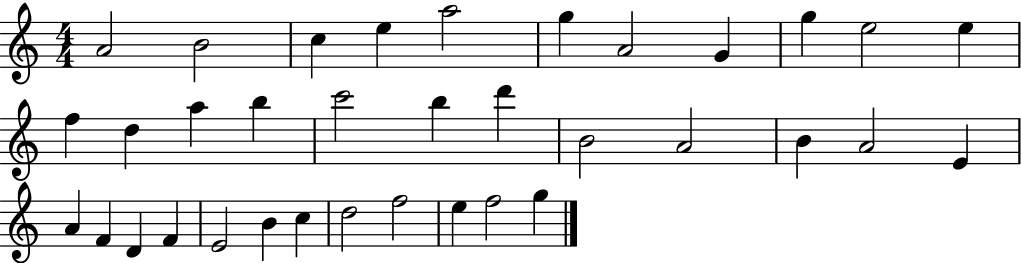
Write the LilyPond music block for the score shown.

{
  \clef treble
  \numericTimeSignature
  \time 4/4
  \key c \major
  a'2 b'2 | c''4 e''4 a''2 | g''4 a'2 g'4 | g''4 e''2 e''4 | \break f''4 d''4 a''4 b''4 | c'''2 b''4 d'''4 | b'2 a'2 | b'4 a'2 e'4 | \break a'4 f'4 d'4 f'4 | e'2 b'4 c''4 | d''2 f''2 | e''4 f''2 g''4 | \break \bar "|."
}